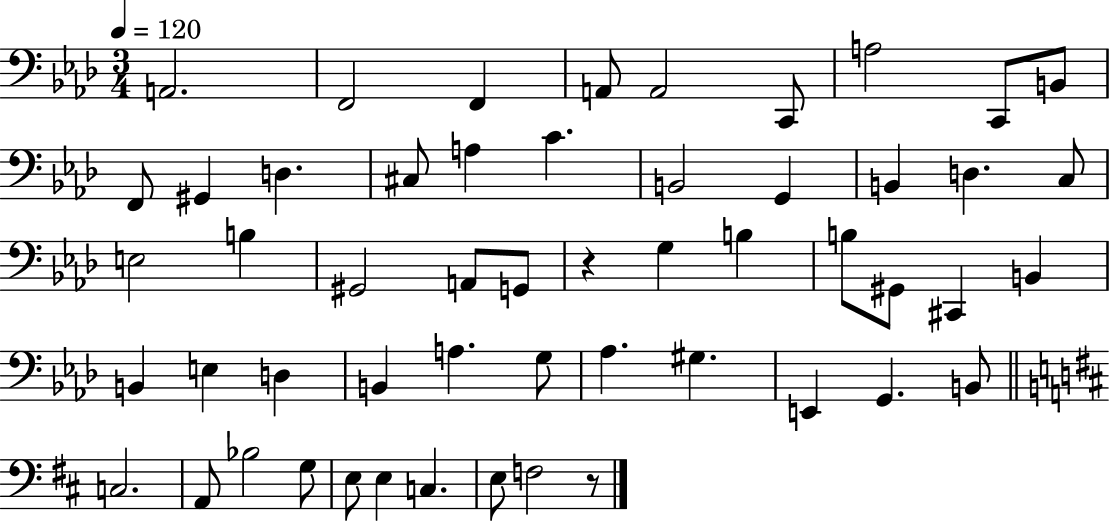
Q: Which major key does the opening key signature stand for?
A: Ab major